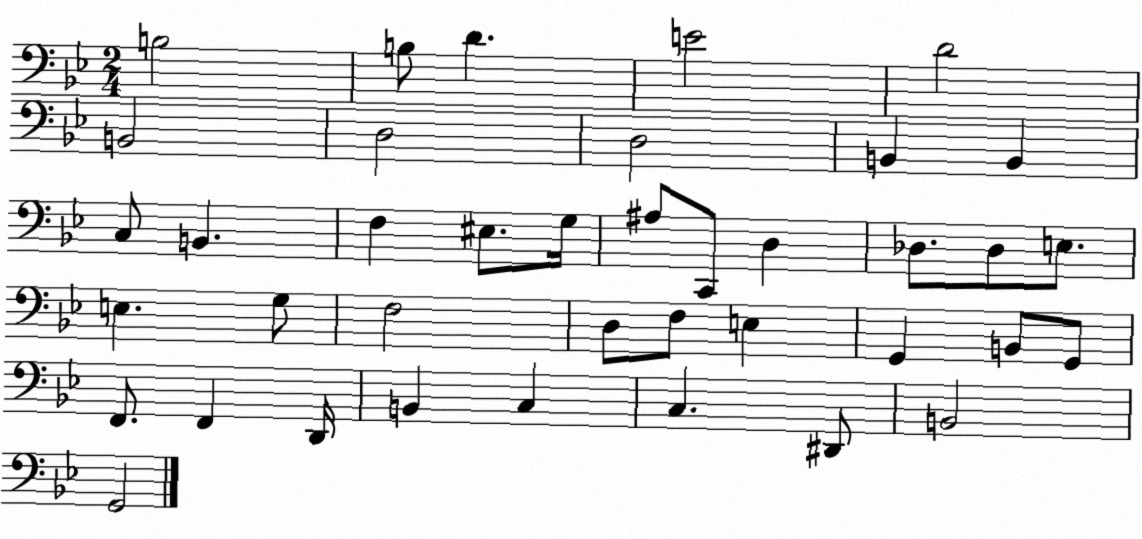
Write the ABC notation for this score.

X:1
T:
M:2/4
L:1/8
K:Bb clef=bass
=B,4 | =B, D3 | =E4 | D4 |
=B,,4 | D,4 | D,4 | =B,,2 =B,,2 |
C, =B,,3 | F,2 ^E,3/2 G,/2 | ^A, C,, D,2 | _D,3/2 _D, =E,3/2 |
=E,3 G, | F,4 | D, F, =E,2 | G,,2 =B,, G,, |
F,,3/2 F,,2 D,,/2 | =B,,2 C,2 | C,3 ^D,, | =B,,4 |
G,,4 |]